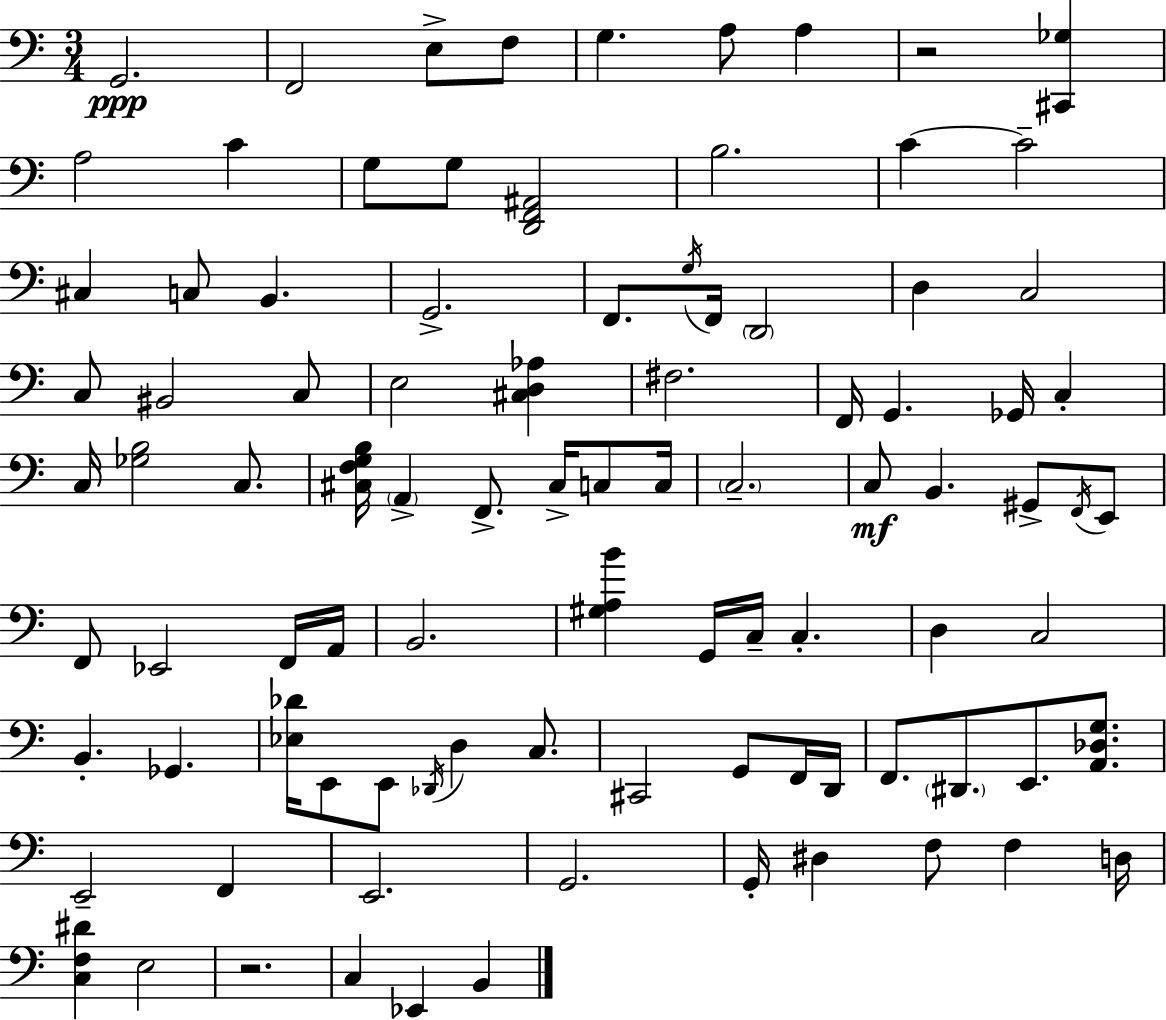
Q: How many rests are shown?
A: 2